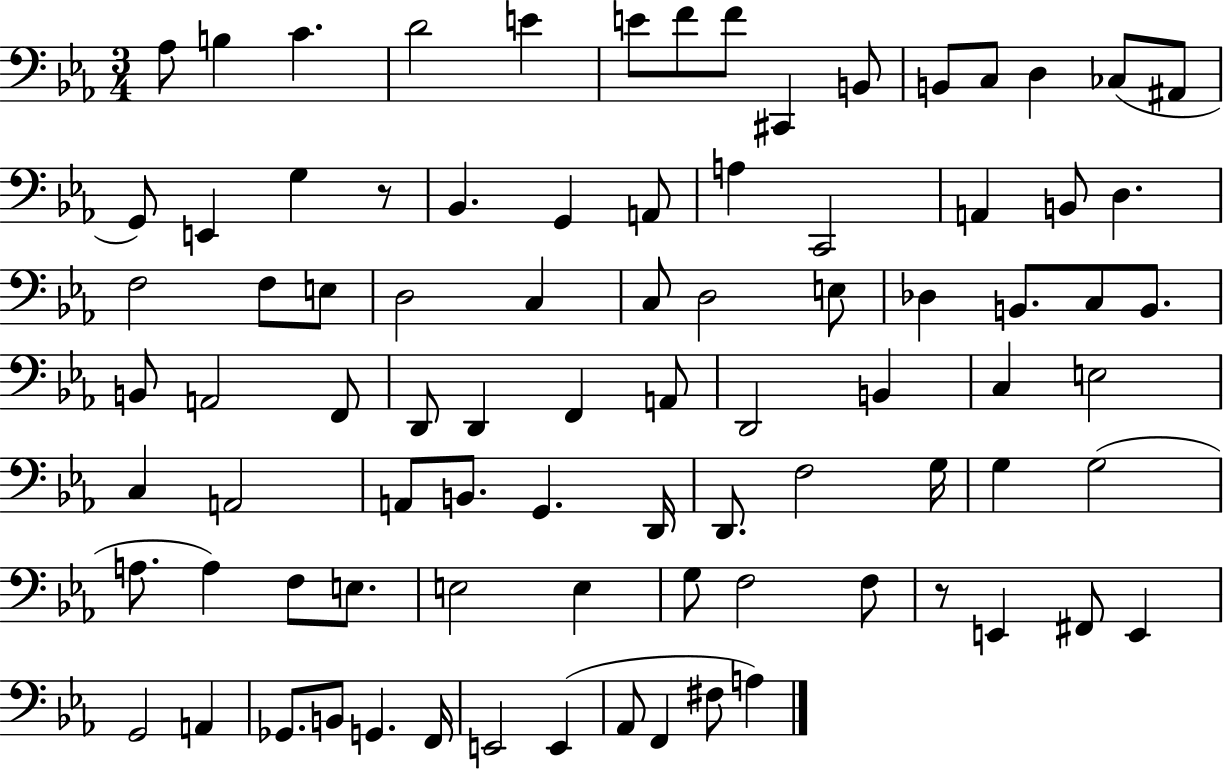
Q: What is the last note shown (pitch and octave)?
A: A3